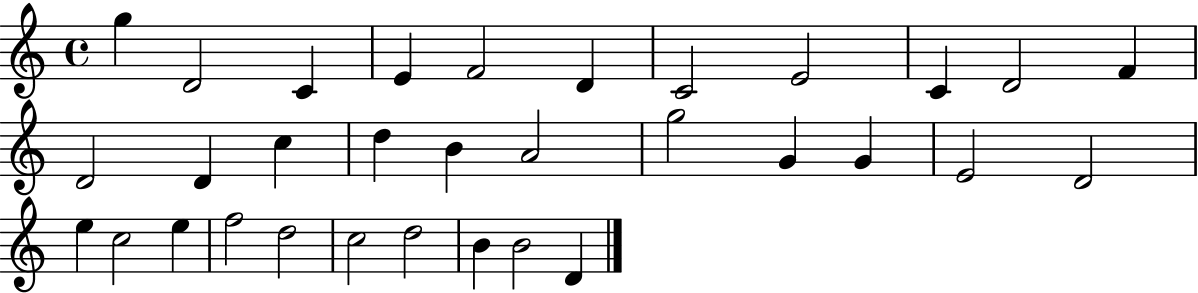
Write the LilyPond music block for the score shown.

{
  \clef treble
  \time 4/4
  \defaultTimeSignature
  \key c \major
  g''4 d'2 c'4 | e'4 f'2 d'4 | c'2 e'2 | c'4 d'2 f'4 | \break d'2 d'4 c''4 | d''4 b'4 a'2 | g''2 g'4 g'4 | e'2 d'2 | \break e''4 c''2 e''4 | f''2 d''2 | c''2 d''2 | b'4 b'2 d'4 | \break \bar "|."
}